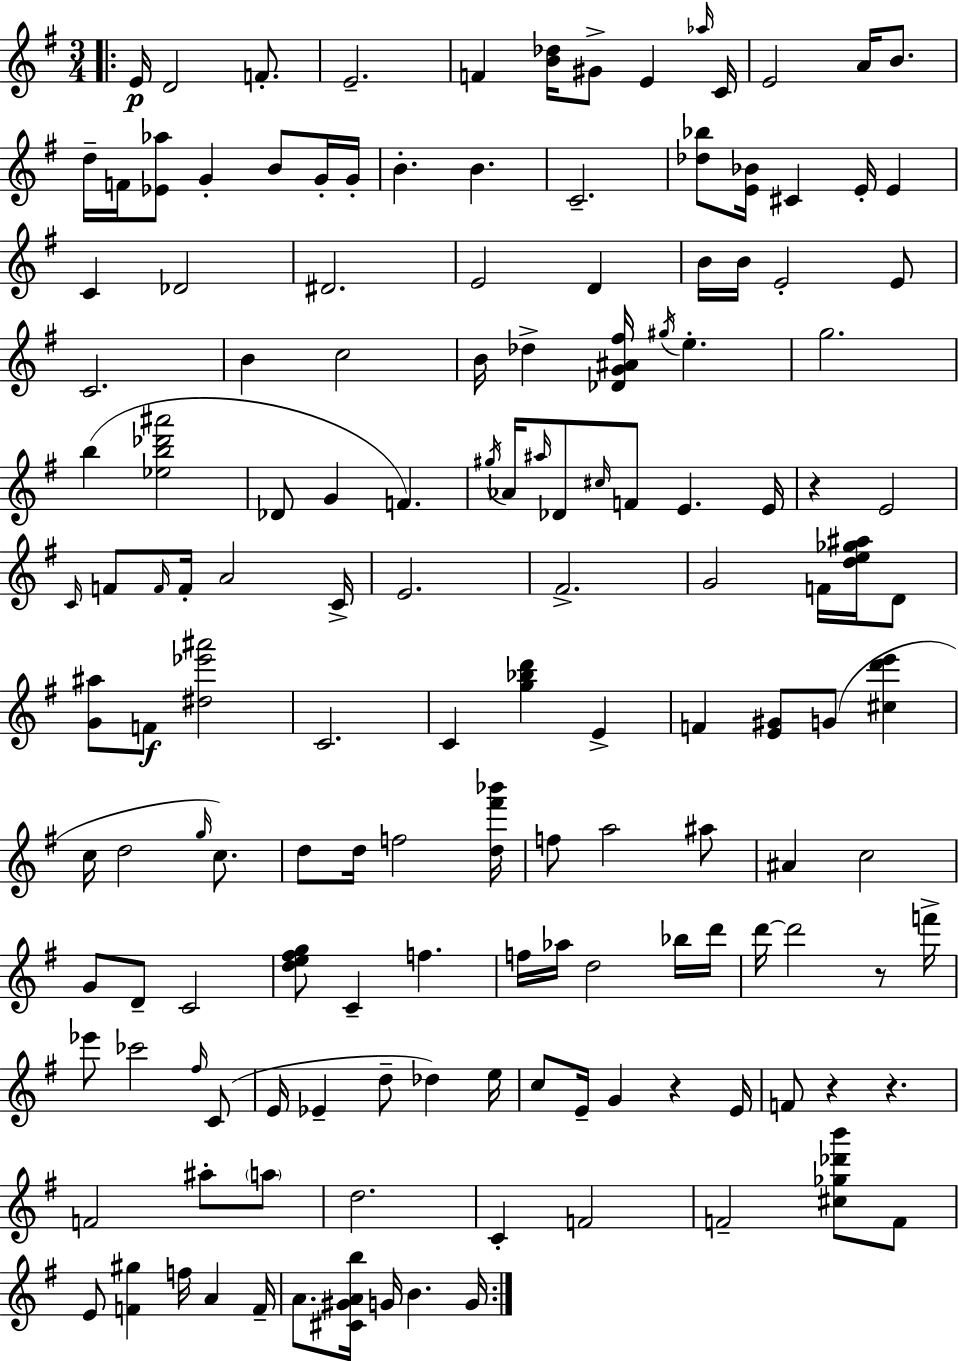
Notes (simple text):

E4/s D4/h F4/e. E4/h. F4/q [B4,Db5]/s G#4/e E4/q {Ab5/s} C4/s E4/h A4/s B4/e. D5/s F4/s [Eb4,Ab5]/e G4/q B4/e G4/s G4/s B4/q. B4/q. C4/h. [Db5,Bb5]/e [E4,Bb4]/s C#4/q E4/s E4/q C4/q Db4/h D#4/h. E4/h D4/q B4/s B4/s E4/h E4/e C4/h. B4/q C5/h B4/s Db5/q [Db4,G4,A#4,F#5]/s {G#5/s} E5/q. G5/h. B5/q [Eb5,B5,Db6,A#6]/h Db4/e G4/q F4/q. {G#5/s} Ab4/s {A#5/s} Db4/e {C#5/s} F4/e E4/q. E4/s R/q E4/h {C4/s} F4/e {F4/s} F4/s A4/h C4/s E4/h. F#4/h. G4/h F4/s [D5,E5,Gb5,A#5]/s D4/e [G4,A#5]/e F4/e [D#5,Eb6,A#6]/h C4/h. C4/q [G5,Bb5,D6]/q E4/q F4/q [E4,G#4]/e G4/e [C#5,D6,E6]/q C5/s D5/h {G5/s} C5/e. D5/e D5/s F5/h [D5,F#6,Bb6]/s F5/e A5/h A#5/e A#4/q C5/h G4/e D4/e C4/h [D5,E5,F#5,G5]/e C4/q F5/q. F5/s Ab5/s D5/h Bb5/s D6/s D6/s D6/h R/e F6/s Eb6/e Cb6/h {F#5/s} C4/e E4/s Eb4/q D5/e Db5/q E5/s C5/e E4/s G4/q R/q E4/s F4/e R/q R/q. F4/h A#5/e A5/e D5/h. C4/q F4/h F4/h [C#5,Gb5,Db6,B6]/e F4/e E4/e [F4,G#5]/q F5/s A4/q F4/s A4/e. [C#4,G#4,A4,B5]/s G4/s B4/q. G4/s